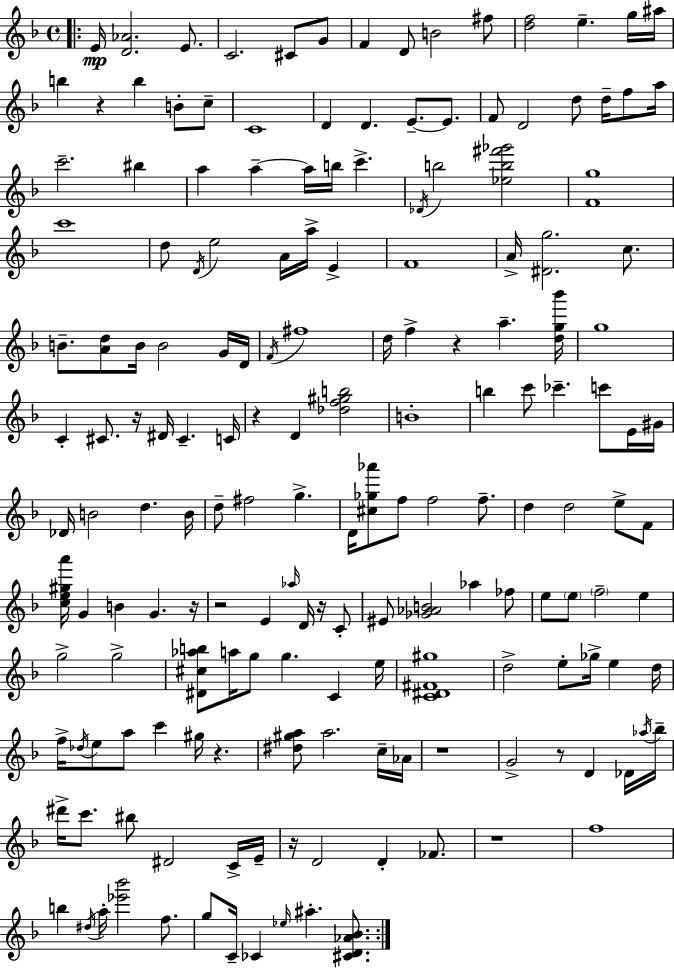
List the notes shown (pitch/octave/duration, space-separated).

E4/s [D4,Ab4]/h. E4/e. C4/h. C#4/e G4/e F4/q D4/e B4/h F#5/e [D5,F5]/h E5/q. G5/s A#5/s B5/q R/q B5/q B4/e C5/e C4/w D4/q D4/q. E4/e. E4/e. F4/e D4/h D5/e D5/s F5/e A5/s C6/h. B#5/q A5/q A5/q A5/s B5/s C6/q. {Db4/s} B5/h [Eb5,B5,F#6,Gb6]/h [F4,G5]/w C6/w D5/e {D4/s} E5/h A4/s A5/s E4/q F4/w A4/s [D#4,G5]/h. C5/e. B4/e. [A4,D5]/e B4/s B4/h G4/s D4/s {F4/s} F#5/w D5/s F5/q R/q A5/q. [D5,G5,Bb6]/s G5/w C4/q C#4/e. R/s D#4/s C#4/q. C4/s R/q D4/q [Db5,F5,G#5,B5]/h B4/w B5/q C6/e Cb6/q. C6/e E4/s G#4/s Db4/s B4/h D5/q. B4/s D5/e F#5/h G5/q. D4/s [C#5,Gb5,Ab6]/e F5/e F5/h F5/e. D5/q D5/h E5/e F4/e [C5,E5,G#5,A6]/s G4/q B4/q G4/q. R/s R/h E4/q {Ab5/s} D4/s R/s C4/e E#4/e [Gb4,Ab4,B4]/h Ab5/q Fb5/e E5/e E5/e F5/h E5/q G5/h G5/h [D#4,C#5,Ab5,B5]/e A5/s G5/e G5/q. C4/q E5/s [C4,D#4,F#4,G#5]/w D5/h E5/e Gb5/s E5/q D5/s F5/s {Db5/s} E5/e A5/e C6/q G#5/s R/q. [D#5,G#5,A5]/e A5/h. C5/s Ab4/s R/w G4/h R/e D4/q Db4/s {Ab5/s} Bb5/s D#6/s C6/e. B#5/e D#4/h C4/s E4/s R/s D4/h D4/q Fb4/e. R/w F5/w B5/q {D#5/s} A5/s [Eb6,Bb6]/h F5/e. G5/e C4/s Cb4/q {Eb5/s} A#5/q. [C#4,D4,Ab4,Bb4]/e.